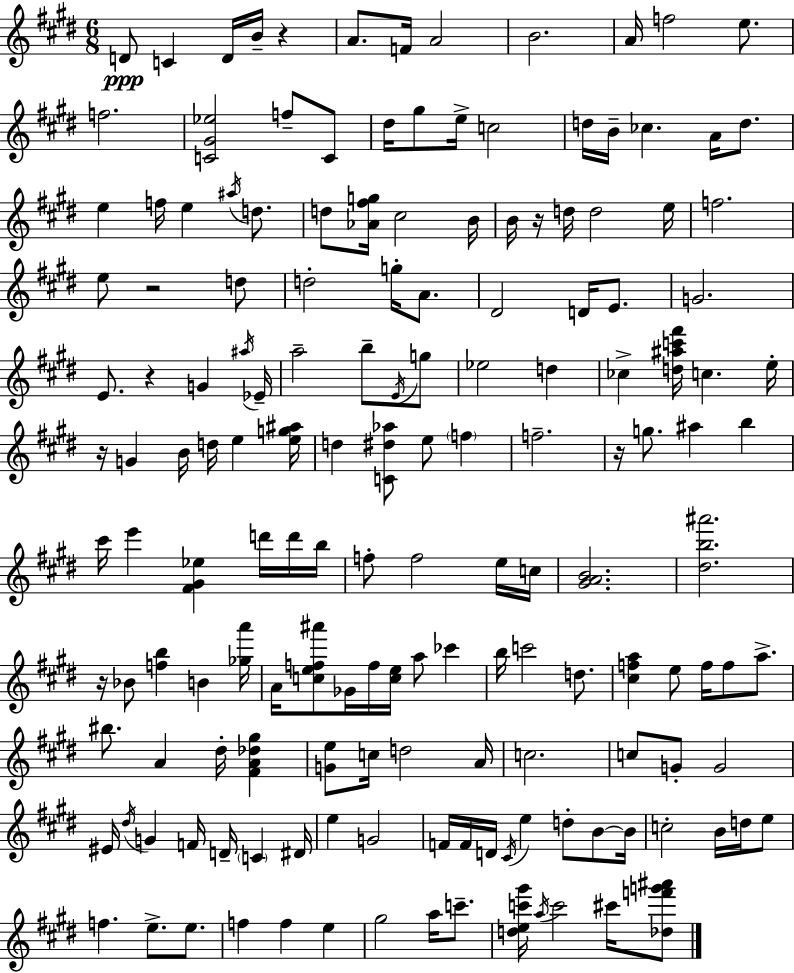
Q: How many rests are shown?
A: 7